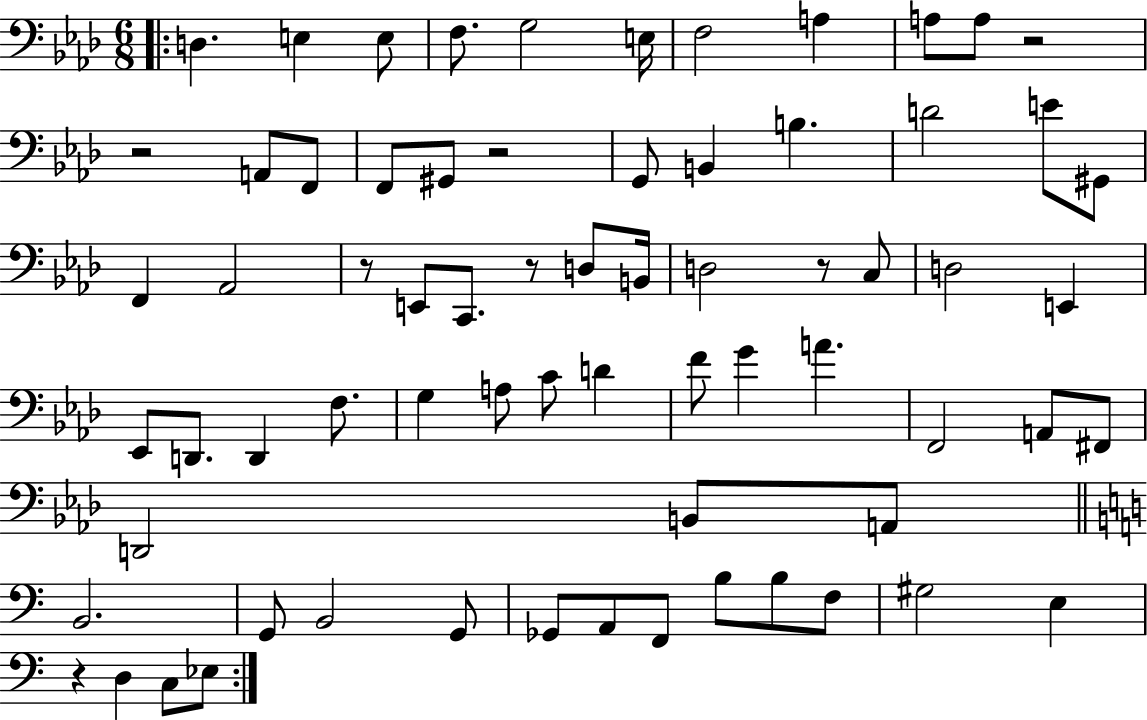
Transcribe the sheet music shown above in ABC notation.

X:1
T:
M:6/8
L:1/8
K:Ab clef=bass
|: =D,3 =E,2 =E, | F,3/2 G,4 =E,/2 | F,4 =A,2 | =A, =A, z4 |
z4 =A,, F,, | F,, ^G,, z4 | G,, =B,,2 =B,3 | =D4 =E ^G,, |
F,,2 A,,4 | z =E,, C,,3/2 z =D, =B,,/2 | =D,4 z C, | =D,4 =E,,2 |
E,, =D,,3/2 =D,,2 F,3/2 | G,2 =A, C =D2 | F G2 =A3 | F,,4 =A,, ^F,, |
=D,,4 =B,, =A,, ||
K:C clef=bass
B,,6 | G,, B,,4 G,, | _G,, A,, F,, B, B, F, | ^G,4 E,2 |
z2 D,2 C, _E, :|